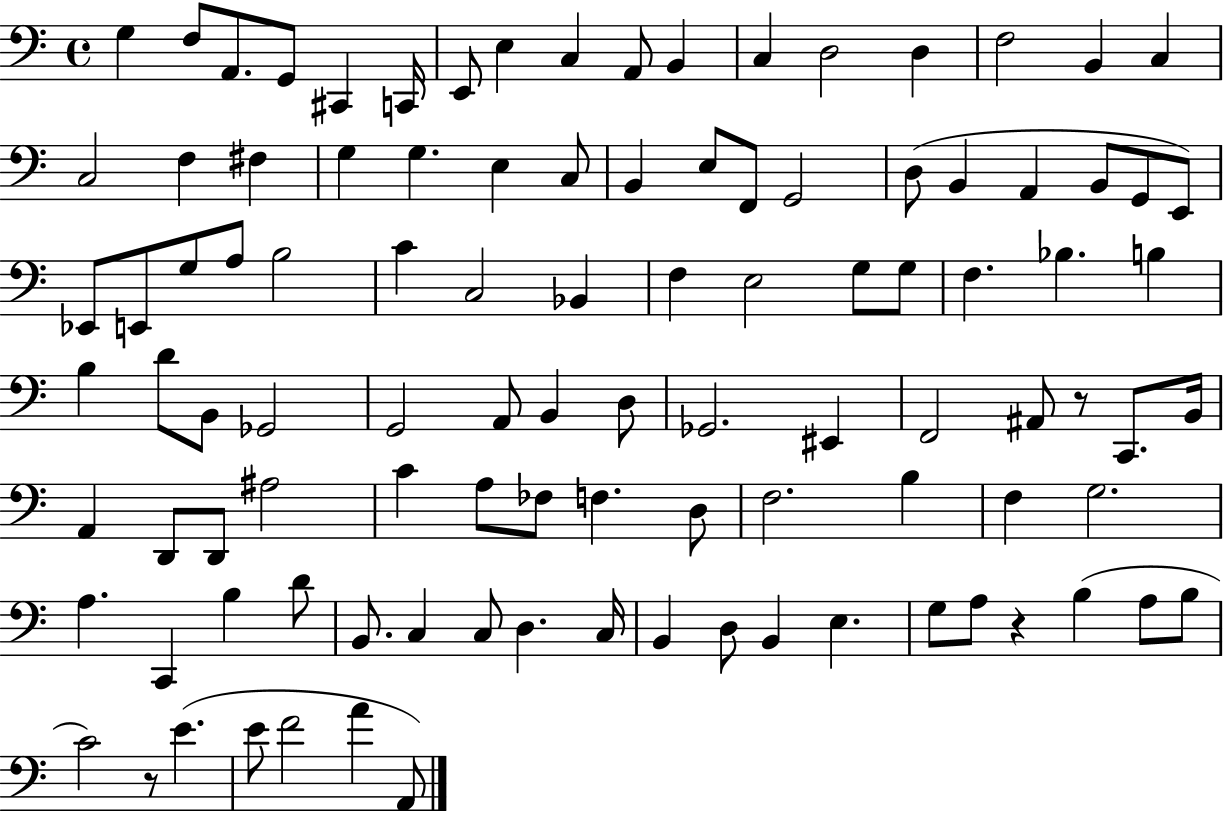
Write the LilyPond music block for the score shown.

{
  \clef bass
  \time 4/4
  \defaultTimeSignature
  \key c \major
  g4 f8 a,8. g,8 cis,4 c,16 | e,8 e4 c4 a,8 b,4 | c4 d2 d4 | f2 b,4 c4 | \break c2 f4 fis4 | g4 g4. e4 c8 | b,4 e8 f,8 g,2 | d8( b,4 a,4 b,8 g,8 e,8) | \break ees,8 e,8 g8 a8 b2 | c'4 c2 bes,4 | f4 e2 g8 g8 | f4. bes4. b4 | \break b4 d'8 b,8 ges,2 | g,2 a,8 b,4 d8 | ges,2. eis,4 | f,2 ais,8 r8 c,8. b,16 | \break a,4 d,8 d,8 ais2 | c'4 a8 fes8 f4. d8 | f2. b4 | f4 g2. | \break a4. c,4 b4 d'8 | b,8. c4 c8 d4. c16 | b,4 d8 b,4 e4. | g8 a8 r4 b4( a8 b8 | \break c'2) r8 e'4.( | e'8 f'2 a'4 a,8) | \bar "|."
}